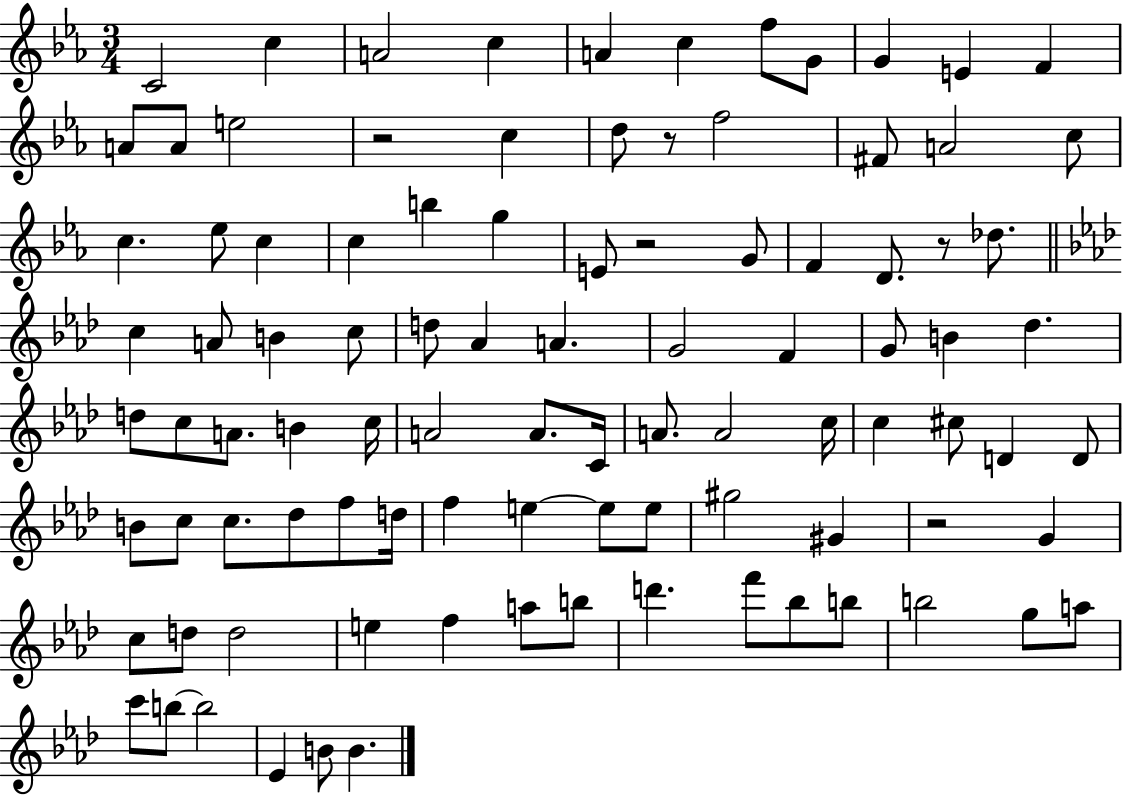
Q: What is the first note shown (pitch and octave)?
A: C4